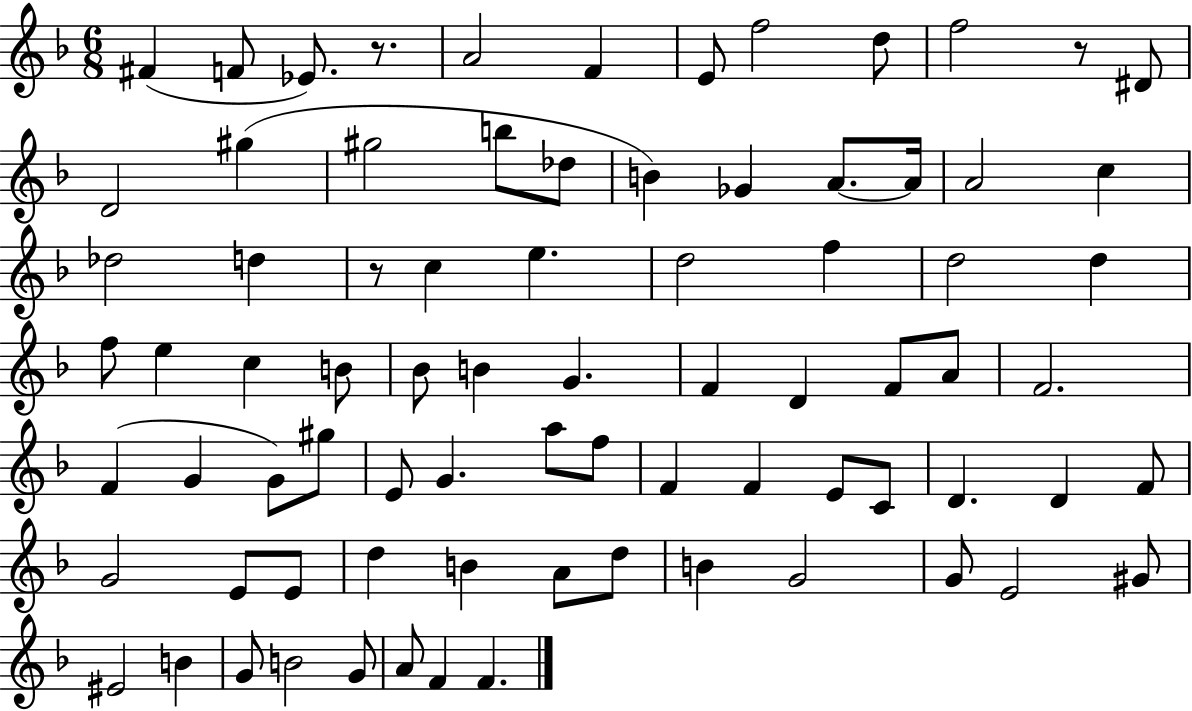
F#4/q F4/e Eb4/e. R/e. A4/h F4/q E4/e F5/h D5/e F5/h R/e D#4/e D4/h G#5/q G#5/h B5/e Db5/e B4/q Gb4/q A4/e. A4/s A4/h C5/q Db5/h D5/q R/e C5/q E5/q. D5/h F5/q D5/h D5/q F5/e E5/q C5/q B4/e Bb4/e B4/q G4/q. F4/q D4/q F4/e A4/e F4/h. F4/q G4/q G4/e G#5/e E4/e G4/q. A5/e F5/e F4/q F4/q E4/e C4/e D4/q. D4/q F4/e G4/h E4/e E4/e D5/q B4/q A4/e D5/e B4/q G4/h G4/e E4/h G#4/e E#4/h B4/q G4/e B4/h G4/e A4/e F4/q F4/q.